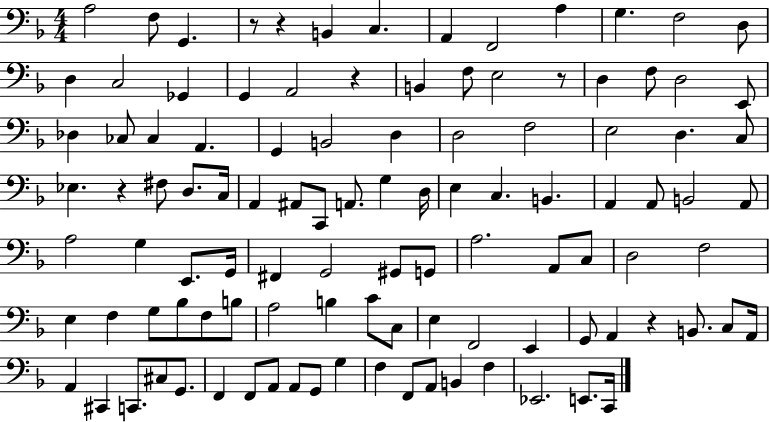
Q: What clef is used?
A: bass